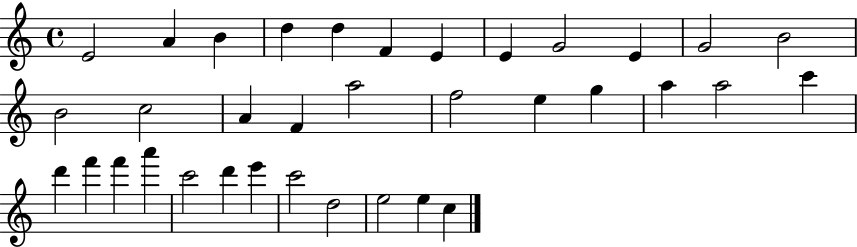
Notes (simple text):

E4/h A4/q B4/q D5/q D5/q F4/q E4/q E4/q G4/h E4/q G4/h B4/h B4/h C5/h A4/q F4/q A5/h F5/h E5/q G5/q A5/q A5/h C6/q D6/q F6/q F6/q A6/q C6/h D6/q E6/q C6/h D5/h E5/h E5/q C5/q